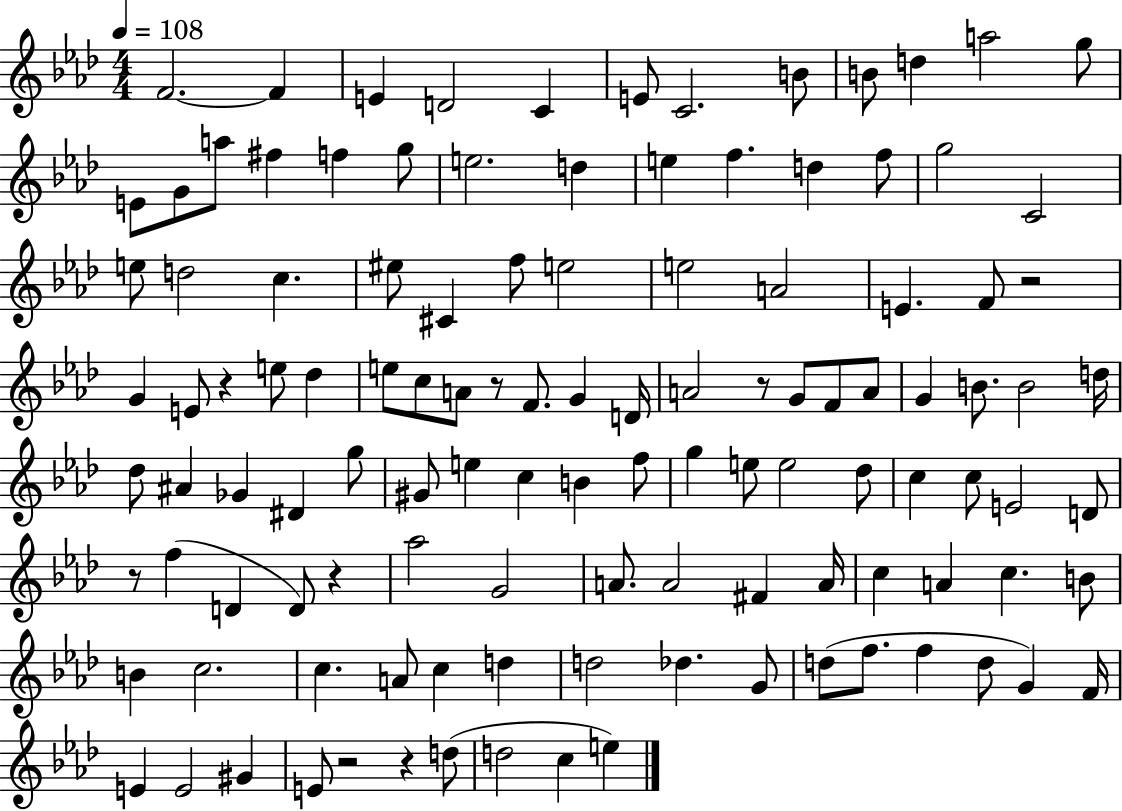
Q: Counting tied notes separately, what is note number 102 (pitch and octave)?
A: E4